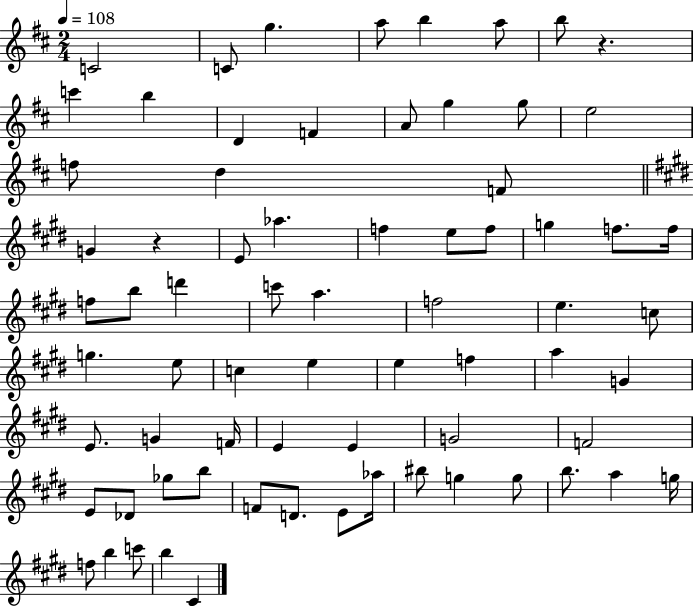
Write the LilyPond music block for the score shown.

{
  \clef treble
  \numericTimeSignature
  \time 2/4
  \key d \major
  \tempo 4 = 108
  c'2 | c'8 g''4. | a''8 b''4 a''8 | b''8 r4. | \break c'''4 b''4 | d'4 f'4 | a'8 g''4 g''8 | e''2 | \break f''8 d''4 f'8 | \bar "||" \break \key e \major g'4 r4 | e'8 aes''4. | f''4 e''8 f''8 | g''4 f''8. f''16 | \break f''8 b''8 d'''4 | c'''8 a''4. | f''2 | e''4. c''8 | \break g''4. e''8 | c''4 e''4 | e''4 f''4 | a''4 g'4 | \break e'8. g'4 f'16 | e'4 e'4 | g'2 | f'2 | \break e'8 des'8 ges''8 b''8 | f'8 d'8. e'8 aes''16 | bis''8 g''4 g''8 | b''8. a''4 g''16 | \break f''8 b''4 c'''8 | b''4 cis'4 | \bar "|."
}